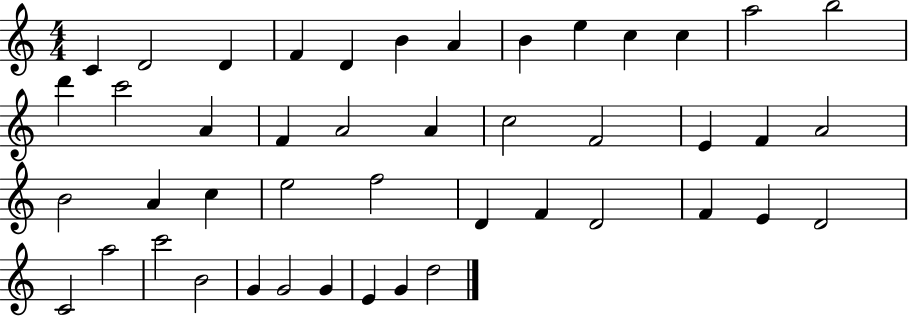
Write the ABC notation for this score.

X:1
T:
M:4/4
L:1/8
K:C
C2 D4 D2 | F2 D2 B2 A2 | B2 e2 c2 c2 | a4 b4 |
d'2 c'4 A2 | F2 A4 A2 | c4 F4 | E2 F2 A4 |
B4 A2 c2 | e4 f4 | D2 F2 D4 | F2 E2 D4 |
C4 a4 | c'4 B4 | G2 G4 G2 | E2 G2 d4 |]